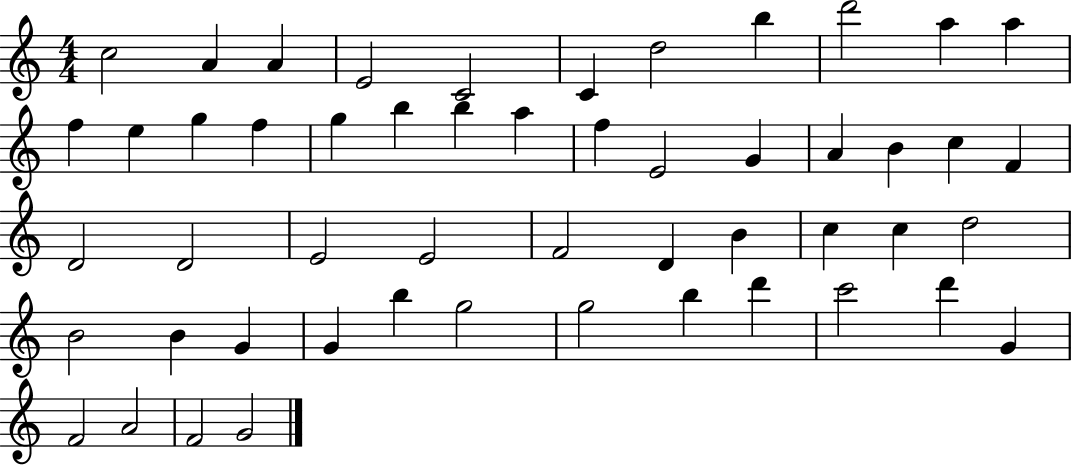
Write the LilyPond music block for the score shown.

{
  \clef treble
  \numericTimeSignature
  \time 4/4
  \key c \major
  c''2 a'4 a'4 | e'2 c'2 | c'4 d''2 b''4 | d'''2 a''4 a''4 | \break f''4 e''4 g''4 f''4 | g''4 b''4 b''4 a''4 | f''4 e'2 g'4 | a'4 b'4 c''4 f'4 | \break d'2 d'2 | e'2 e'2 | f'2 d'4 b'4 | c''4 c''4 d''2 | \break b'2 b'4 g'4 | g'4 b''4 g''2 | g''2 b''4 d'''4 | c'''2 d'''4 g'4 | \break f'2 a'2 | f'2 g'2 | \bar "|."
}